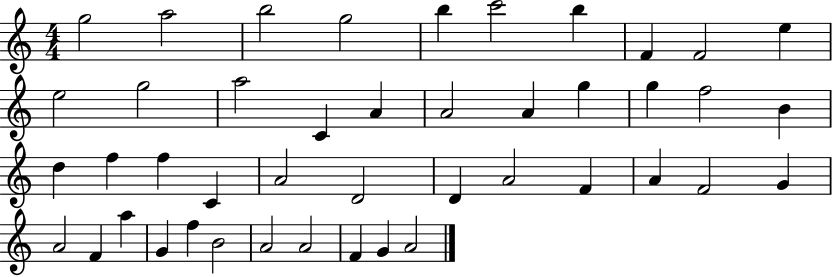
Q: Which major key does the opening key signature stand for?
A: C major